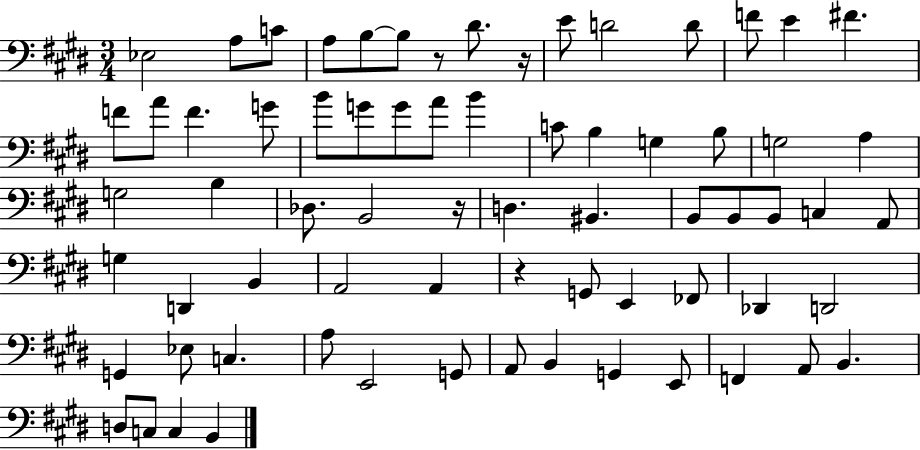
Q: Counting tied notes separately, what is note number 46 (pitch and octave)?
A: E2